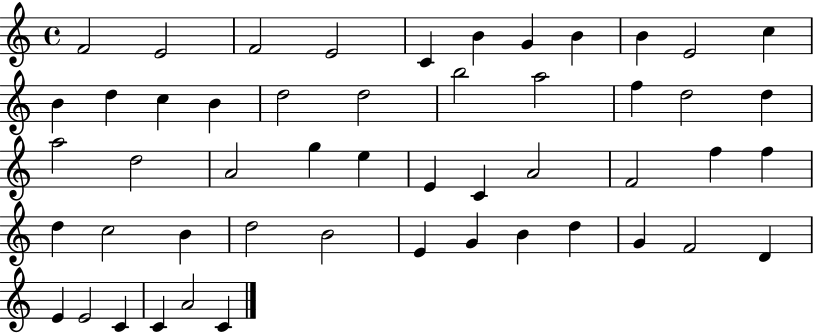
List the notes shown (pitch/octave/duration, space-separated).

F4/h E4/h F4/h E4/h C4/q B4/q G4/q B4/q B4/q E4/h C5/q B4/q D5/q C5/q B4/q D5/h D5/h B5/h A5/h F5/q D5/h D5/q A5/h D5/h A4/h G5/q E5/q E4/q C4/q A4/h F4/h F5/q F5/q D5/q C5/h B4/q D5/h B4/h E4/q G4/q B4/q D5/q G4/q F4/h D4/q E4/q E4/h C4/q C4/q A4/h C4/q